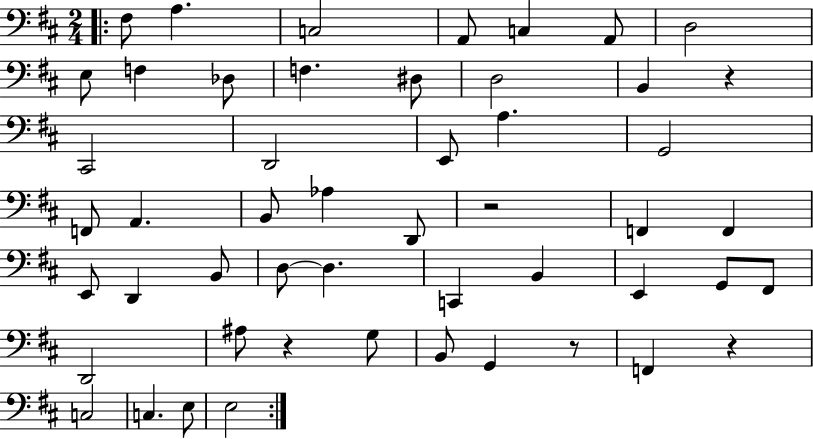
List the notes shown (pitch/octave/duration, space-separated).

F#3/e A3/q. C3/h A2/e C3/q A2/e D3/h E3/e F3/q Db3/e F3/q. D#3/e D3/h B2/q R/q C#2/h D2/h E2/e A3/q. G2/h F2/e A2/q. B2/e Ab3/q D2/e R/h F2/q F2/q E2/e D2/q B2/e D3/e D3/q. C2/q B2/q E2/q G2/e F#2/e D2/h A#3/e R/q G3/e B2/e G2/q R/e F2/q R/q C3/h C3/q. E3/e E3/h